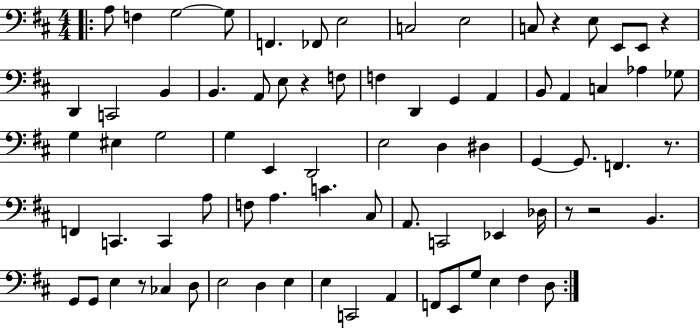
X:1
T:
M:4/4
L:1/8
K:D clef=bass
|: A, =F,2 G,4- G, | =F,,3 _F,, E,4 | =C,4 E,4 | =C, z2 E, E,, E,, z2 |
D,,2 =C,,4 B,,2 | B,,3 A,, E, z2 =F, | =F,2 D,,2 G,,2 A,,2 | B,, A,,2 =C,2 _A,2 _G, |
G,2 ^E,2 G,4 | G,2 E,,2 D,,4 | E,4 D,2 ^D,2 | G,,2- G,,3/2 =F,,3 z3/2 |
=F,,2 =C,,3 =C,,2 A, | =F, A,3 =C3 ^C, | A,,3/2 =C,,4 _E,,2 _D,/2 | z z4 B,,3 |
G,, G,, E,2 z _C,2 D, | E,4 D,2 E,2 | E,2 =C,,4 A,,2 | =F,, E,, G, E,2 ^F,2 D, :|